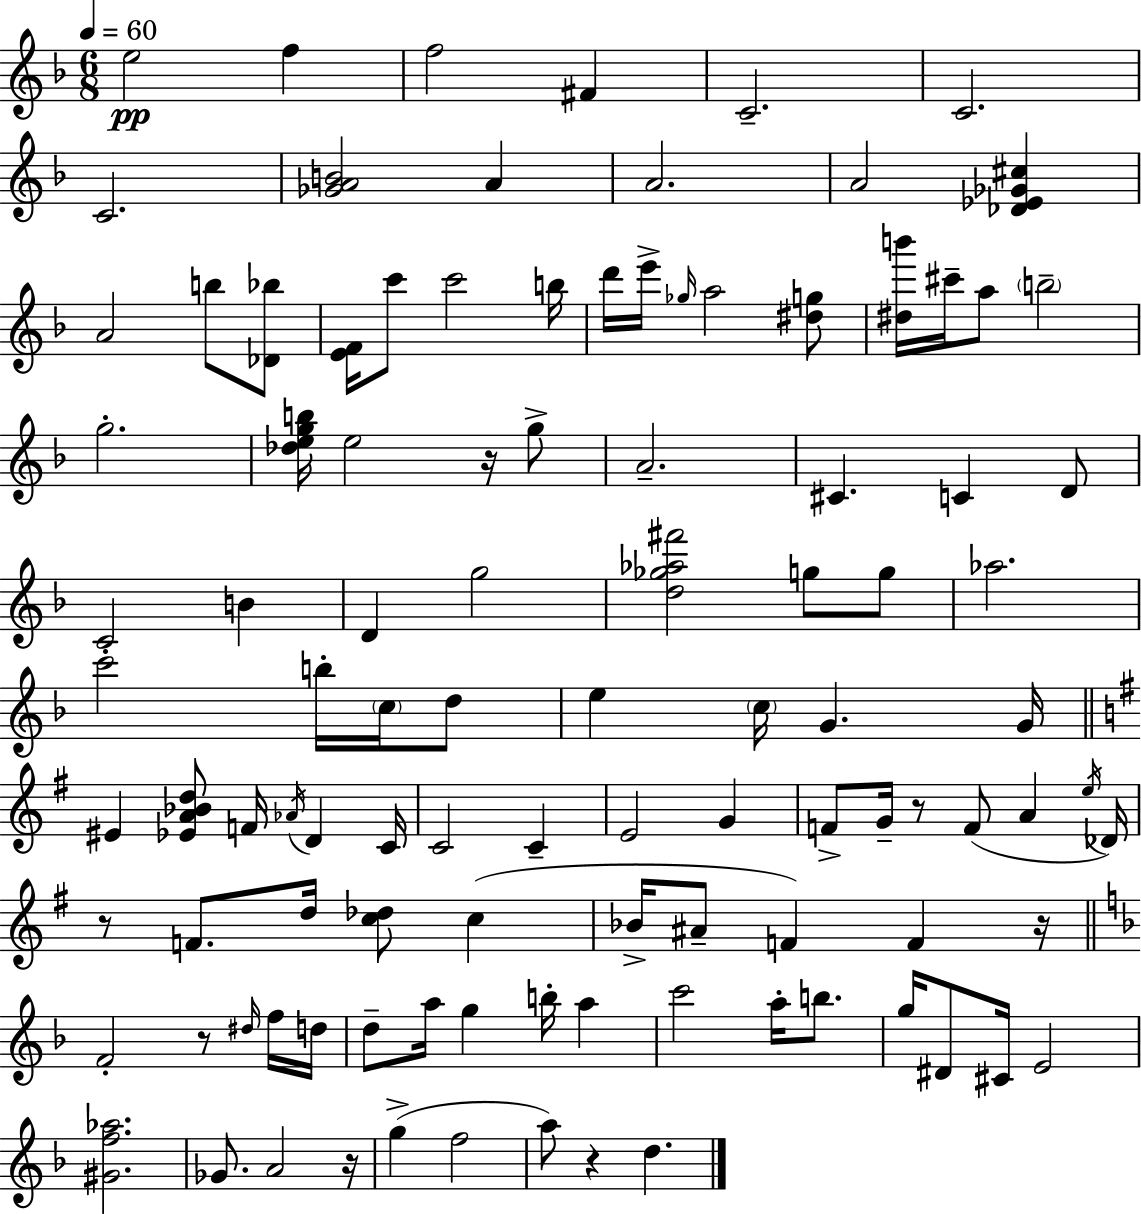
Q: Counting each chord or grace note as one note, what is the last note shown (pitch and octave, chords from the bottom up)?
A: D5